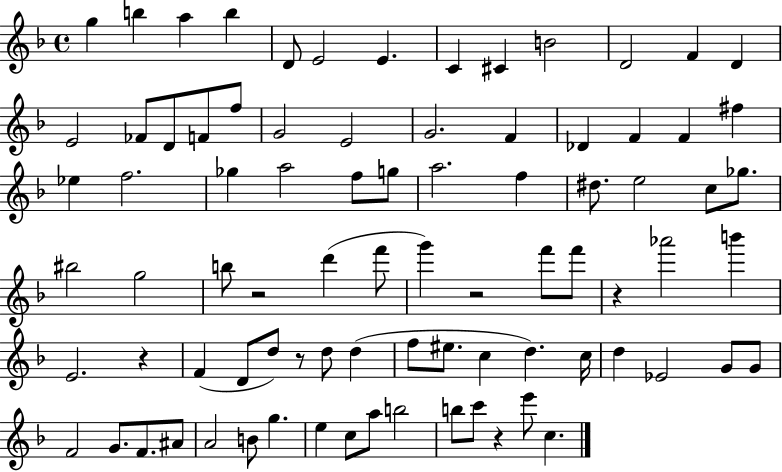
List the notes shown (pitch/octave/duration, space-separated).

G5/q B5/q A5/q B5/q D4/e E4/h E4/q. C4/q C#4/q B4/h D4/h F4/q D4/q E4/h Fb4/e D4/e F4/e F5/e G4/h E4/h G4/h. F4/q Db4/q F4/q F4/q F#5/q Eb5/q F5/h. Gb5/q A5/h F5/e G5/e A5/h. F5/q D#5/e. E5/h C5/e Gb5/e. B#5/h G5/h B5/e R/h D6/q F6/e G6/q R/h F6/e F6/e R/q Ab6/h B6/q E4/h. R/q F4/q D4/e D5/e R/e D5/e D5/q F5/e E#5/e. C5/q D5/q. C5/s D5/q Eb4/h G4/e G4/e F4/h G4/e. F4/e. A#4/e A4/h B4/e G5/q. E5/q C5/e A5/e B5/h B5/e C6/e R/q E6/e C5/q.